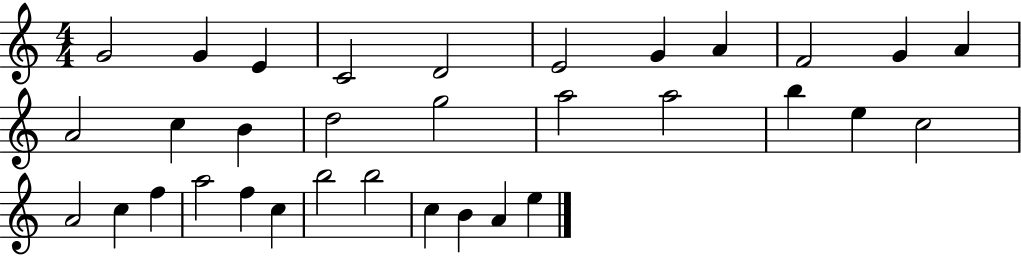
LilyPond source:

{
  \clef treble
  \numericTimeSignature
  \time 4/4
  \key c \major
  g'2 g'4 e'4 | c'2 d'2 | e'2 g'4 a'4 | f'2 g'4 a'4 | \break a'2 c''4 b'4 | d''2 g''2 | a''2 a''2 | b''4 e''4 c''2 | \break a'2 c''4 f''4 | a''2 f''4 c''4 | b''2 b''2 | c''4 b'4 a'4 e''4 | \break \bar "|."
}